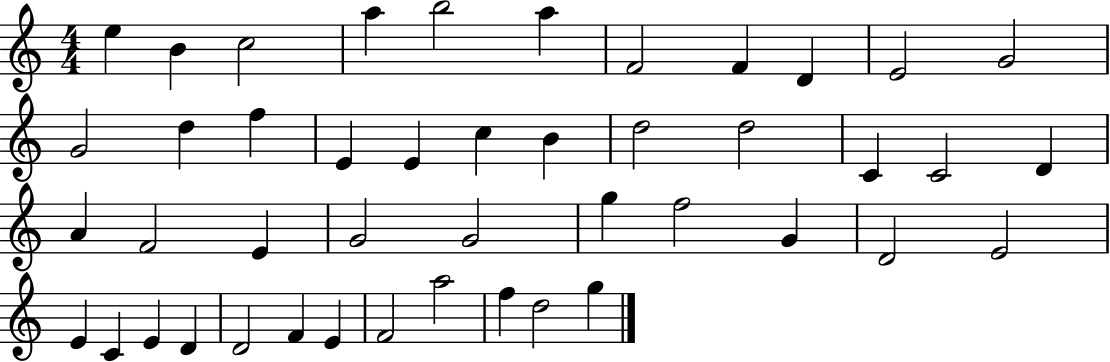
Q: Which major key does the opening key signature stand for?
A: C major